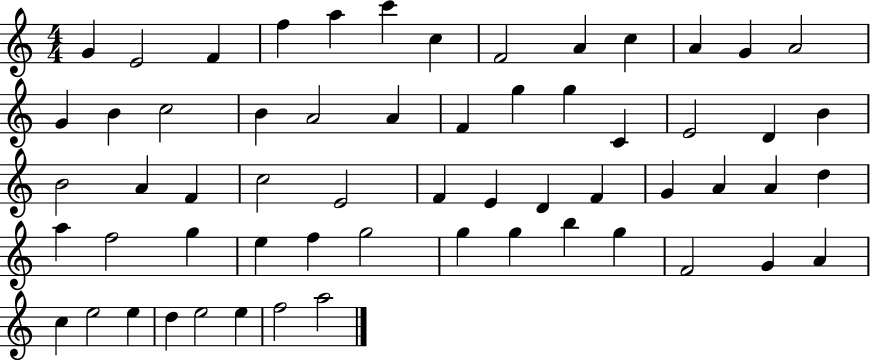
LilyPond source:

{
  \clef treble
  \numericTimeSignature
  \time 4/4
  \key c \major
  g'4 e'2 f'4 | f''4 a''4 c'''4 c''4 | f'2 a'4 c''4 | a'4 g'4 a'2 | \break g'4 b'4 c''2 | b'4 a'2 a'4 | f'4 g''4 g''4 c'4 | e'2 d'4 b'4 | \break b'2 a'4 f'4 | c''2 e'2 | f'4 e'4 d'4 f'4 | g'4 a'4 a'4 d''4 | \break a''4 f''2 g''4 | e''4 f''4 g''2 | g''4 g''4 b''4 g''4 | f'2 g'4 a'4 | \break c''4 e''2 e''4 | d''4 e''2 e''4 | f''2 a''2 | \bar "|."
}